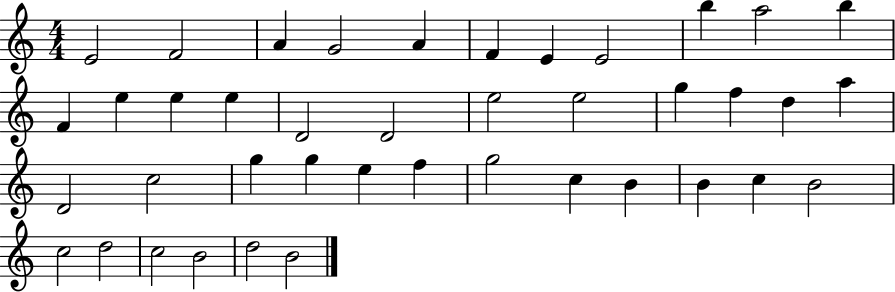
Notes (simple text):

E4/h F4/h A4/q G4/h A4/q F4/q E4/q E4/h B5/q A5/h B5/q F4/q E5/q E5/q E5/q D4/h D4/h E5/h E5/h G5/q F5/q D5/q A5/q D4/h C5/h G5/q G5/q E5/q F5/q G5/h C5/q B4/q B4/q C5/q B4/h C5/h D5/h C5/h B4/h D5/h B4/h